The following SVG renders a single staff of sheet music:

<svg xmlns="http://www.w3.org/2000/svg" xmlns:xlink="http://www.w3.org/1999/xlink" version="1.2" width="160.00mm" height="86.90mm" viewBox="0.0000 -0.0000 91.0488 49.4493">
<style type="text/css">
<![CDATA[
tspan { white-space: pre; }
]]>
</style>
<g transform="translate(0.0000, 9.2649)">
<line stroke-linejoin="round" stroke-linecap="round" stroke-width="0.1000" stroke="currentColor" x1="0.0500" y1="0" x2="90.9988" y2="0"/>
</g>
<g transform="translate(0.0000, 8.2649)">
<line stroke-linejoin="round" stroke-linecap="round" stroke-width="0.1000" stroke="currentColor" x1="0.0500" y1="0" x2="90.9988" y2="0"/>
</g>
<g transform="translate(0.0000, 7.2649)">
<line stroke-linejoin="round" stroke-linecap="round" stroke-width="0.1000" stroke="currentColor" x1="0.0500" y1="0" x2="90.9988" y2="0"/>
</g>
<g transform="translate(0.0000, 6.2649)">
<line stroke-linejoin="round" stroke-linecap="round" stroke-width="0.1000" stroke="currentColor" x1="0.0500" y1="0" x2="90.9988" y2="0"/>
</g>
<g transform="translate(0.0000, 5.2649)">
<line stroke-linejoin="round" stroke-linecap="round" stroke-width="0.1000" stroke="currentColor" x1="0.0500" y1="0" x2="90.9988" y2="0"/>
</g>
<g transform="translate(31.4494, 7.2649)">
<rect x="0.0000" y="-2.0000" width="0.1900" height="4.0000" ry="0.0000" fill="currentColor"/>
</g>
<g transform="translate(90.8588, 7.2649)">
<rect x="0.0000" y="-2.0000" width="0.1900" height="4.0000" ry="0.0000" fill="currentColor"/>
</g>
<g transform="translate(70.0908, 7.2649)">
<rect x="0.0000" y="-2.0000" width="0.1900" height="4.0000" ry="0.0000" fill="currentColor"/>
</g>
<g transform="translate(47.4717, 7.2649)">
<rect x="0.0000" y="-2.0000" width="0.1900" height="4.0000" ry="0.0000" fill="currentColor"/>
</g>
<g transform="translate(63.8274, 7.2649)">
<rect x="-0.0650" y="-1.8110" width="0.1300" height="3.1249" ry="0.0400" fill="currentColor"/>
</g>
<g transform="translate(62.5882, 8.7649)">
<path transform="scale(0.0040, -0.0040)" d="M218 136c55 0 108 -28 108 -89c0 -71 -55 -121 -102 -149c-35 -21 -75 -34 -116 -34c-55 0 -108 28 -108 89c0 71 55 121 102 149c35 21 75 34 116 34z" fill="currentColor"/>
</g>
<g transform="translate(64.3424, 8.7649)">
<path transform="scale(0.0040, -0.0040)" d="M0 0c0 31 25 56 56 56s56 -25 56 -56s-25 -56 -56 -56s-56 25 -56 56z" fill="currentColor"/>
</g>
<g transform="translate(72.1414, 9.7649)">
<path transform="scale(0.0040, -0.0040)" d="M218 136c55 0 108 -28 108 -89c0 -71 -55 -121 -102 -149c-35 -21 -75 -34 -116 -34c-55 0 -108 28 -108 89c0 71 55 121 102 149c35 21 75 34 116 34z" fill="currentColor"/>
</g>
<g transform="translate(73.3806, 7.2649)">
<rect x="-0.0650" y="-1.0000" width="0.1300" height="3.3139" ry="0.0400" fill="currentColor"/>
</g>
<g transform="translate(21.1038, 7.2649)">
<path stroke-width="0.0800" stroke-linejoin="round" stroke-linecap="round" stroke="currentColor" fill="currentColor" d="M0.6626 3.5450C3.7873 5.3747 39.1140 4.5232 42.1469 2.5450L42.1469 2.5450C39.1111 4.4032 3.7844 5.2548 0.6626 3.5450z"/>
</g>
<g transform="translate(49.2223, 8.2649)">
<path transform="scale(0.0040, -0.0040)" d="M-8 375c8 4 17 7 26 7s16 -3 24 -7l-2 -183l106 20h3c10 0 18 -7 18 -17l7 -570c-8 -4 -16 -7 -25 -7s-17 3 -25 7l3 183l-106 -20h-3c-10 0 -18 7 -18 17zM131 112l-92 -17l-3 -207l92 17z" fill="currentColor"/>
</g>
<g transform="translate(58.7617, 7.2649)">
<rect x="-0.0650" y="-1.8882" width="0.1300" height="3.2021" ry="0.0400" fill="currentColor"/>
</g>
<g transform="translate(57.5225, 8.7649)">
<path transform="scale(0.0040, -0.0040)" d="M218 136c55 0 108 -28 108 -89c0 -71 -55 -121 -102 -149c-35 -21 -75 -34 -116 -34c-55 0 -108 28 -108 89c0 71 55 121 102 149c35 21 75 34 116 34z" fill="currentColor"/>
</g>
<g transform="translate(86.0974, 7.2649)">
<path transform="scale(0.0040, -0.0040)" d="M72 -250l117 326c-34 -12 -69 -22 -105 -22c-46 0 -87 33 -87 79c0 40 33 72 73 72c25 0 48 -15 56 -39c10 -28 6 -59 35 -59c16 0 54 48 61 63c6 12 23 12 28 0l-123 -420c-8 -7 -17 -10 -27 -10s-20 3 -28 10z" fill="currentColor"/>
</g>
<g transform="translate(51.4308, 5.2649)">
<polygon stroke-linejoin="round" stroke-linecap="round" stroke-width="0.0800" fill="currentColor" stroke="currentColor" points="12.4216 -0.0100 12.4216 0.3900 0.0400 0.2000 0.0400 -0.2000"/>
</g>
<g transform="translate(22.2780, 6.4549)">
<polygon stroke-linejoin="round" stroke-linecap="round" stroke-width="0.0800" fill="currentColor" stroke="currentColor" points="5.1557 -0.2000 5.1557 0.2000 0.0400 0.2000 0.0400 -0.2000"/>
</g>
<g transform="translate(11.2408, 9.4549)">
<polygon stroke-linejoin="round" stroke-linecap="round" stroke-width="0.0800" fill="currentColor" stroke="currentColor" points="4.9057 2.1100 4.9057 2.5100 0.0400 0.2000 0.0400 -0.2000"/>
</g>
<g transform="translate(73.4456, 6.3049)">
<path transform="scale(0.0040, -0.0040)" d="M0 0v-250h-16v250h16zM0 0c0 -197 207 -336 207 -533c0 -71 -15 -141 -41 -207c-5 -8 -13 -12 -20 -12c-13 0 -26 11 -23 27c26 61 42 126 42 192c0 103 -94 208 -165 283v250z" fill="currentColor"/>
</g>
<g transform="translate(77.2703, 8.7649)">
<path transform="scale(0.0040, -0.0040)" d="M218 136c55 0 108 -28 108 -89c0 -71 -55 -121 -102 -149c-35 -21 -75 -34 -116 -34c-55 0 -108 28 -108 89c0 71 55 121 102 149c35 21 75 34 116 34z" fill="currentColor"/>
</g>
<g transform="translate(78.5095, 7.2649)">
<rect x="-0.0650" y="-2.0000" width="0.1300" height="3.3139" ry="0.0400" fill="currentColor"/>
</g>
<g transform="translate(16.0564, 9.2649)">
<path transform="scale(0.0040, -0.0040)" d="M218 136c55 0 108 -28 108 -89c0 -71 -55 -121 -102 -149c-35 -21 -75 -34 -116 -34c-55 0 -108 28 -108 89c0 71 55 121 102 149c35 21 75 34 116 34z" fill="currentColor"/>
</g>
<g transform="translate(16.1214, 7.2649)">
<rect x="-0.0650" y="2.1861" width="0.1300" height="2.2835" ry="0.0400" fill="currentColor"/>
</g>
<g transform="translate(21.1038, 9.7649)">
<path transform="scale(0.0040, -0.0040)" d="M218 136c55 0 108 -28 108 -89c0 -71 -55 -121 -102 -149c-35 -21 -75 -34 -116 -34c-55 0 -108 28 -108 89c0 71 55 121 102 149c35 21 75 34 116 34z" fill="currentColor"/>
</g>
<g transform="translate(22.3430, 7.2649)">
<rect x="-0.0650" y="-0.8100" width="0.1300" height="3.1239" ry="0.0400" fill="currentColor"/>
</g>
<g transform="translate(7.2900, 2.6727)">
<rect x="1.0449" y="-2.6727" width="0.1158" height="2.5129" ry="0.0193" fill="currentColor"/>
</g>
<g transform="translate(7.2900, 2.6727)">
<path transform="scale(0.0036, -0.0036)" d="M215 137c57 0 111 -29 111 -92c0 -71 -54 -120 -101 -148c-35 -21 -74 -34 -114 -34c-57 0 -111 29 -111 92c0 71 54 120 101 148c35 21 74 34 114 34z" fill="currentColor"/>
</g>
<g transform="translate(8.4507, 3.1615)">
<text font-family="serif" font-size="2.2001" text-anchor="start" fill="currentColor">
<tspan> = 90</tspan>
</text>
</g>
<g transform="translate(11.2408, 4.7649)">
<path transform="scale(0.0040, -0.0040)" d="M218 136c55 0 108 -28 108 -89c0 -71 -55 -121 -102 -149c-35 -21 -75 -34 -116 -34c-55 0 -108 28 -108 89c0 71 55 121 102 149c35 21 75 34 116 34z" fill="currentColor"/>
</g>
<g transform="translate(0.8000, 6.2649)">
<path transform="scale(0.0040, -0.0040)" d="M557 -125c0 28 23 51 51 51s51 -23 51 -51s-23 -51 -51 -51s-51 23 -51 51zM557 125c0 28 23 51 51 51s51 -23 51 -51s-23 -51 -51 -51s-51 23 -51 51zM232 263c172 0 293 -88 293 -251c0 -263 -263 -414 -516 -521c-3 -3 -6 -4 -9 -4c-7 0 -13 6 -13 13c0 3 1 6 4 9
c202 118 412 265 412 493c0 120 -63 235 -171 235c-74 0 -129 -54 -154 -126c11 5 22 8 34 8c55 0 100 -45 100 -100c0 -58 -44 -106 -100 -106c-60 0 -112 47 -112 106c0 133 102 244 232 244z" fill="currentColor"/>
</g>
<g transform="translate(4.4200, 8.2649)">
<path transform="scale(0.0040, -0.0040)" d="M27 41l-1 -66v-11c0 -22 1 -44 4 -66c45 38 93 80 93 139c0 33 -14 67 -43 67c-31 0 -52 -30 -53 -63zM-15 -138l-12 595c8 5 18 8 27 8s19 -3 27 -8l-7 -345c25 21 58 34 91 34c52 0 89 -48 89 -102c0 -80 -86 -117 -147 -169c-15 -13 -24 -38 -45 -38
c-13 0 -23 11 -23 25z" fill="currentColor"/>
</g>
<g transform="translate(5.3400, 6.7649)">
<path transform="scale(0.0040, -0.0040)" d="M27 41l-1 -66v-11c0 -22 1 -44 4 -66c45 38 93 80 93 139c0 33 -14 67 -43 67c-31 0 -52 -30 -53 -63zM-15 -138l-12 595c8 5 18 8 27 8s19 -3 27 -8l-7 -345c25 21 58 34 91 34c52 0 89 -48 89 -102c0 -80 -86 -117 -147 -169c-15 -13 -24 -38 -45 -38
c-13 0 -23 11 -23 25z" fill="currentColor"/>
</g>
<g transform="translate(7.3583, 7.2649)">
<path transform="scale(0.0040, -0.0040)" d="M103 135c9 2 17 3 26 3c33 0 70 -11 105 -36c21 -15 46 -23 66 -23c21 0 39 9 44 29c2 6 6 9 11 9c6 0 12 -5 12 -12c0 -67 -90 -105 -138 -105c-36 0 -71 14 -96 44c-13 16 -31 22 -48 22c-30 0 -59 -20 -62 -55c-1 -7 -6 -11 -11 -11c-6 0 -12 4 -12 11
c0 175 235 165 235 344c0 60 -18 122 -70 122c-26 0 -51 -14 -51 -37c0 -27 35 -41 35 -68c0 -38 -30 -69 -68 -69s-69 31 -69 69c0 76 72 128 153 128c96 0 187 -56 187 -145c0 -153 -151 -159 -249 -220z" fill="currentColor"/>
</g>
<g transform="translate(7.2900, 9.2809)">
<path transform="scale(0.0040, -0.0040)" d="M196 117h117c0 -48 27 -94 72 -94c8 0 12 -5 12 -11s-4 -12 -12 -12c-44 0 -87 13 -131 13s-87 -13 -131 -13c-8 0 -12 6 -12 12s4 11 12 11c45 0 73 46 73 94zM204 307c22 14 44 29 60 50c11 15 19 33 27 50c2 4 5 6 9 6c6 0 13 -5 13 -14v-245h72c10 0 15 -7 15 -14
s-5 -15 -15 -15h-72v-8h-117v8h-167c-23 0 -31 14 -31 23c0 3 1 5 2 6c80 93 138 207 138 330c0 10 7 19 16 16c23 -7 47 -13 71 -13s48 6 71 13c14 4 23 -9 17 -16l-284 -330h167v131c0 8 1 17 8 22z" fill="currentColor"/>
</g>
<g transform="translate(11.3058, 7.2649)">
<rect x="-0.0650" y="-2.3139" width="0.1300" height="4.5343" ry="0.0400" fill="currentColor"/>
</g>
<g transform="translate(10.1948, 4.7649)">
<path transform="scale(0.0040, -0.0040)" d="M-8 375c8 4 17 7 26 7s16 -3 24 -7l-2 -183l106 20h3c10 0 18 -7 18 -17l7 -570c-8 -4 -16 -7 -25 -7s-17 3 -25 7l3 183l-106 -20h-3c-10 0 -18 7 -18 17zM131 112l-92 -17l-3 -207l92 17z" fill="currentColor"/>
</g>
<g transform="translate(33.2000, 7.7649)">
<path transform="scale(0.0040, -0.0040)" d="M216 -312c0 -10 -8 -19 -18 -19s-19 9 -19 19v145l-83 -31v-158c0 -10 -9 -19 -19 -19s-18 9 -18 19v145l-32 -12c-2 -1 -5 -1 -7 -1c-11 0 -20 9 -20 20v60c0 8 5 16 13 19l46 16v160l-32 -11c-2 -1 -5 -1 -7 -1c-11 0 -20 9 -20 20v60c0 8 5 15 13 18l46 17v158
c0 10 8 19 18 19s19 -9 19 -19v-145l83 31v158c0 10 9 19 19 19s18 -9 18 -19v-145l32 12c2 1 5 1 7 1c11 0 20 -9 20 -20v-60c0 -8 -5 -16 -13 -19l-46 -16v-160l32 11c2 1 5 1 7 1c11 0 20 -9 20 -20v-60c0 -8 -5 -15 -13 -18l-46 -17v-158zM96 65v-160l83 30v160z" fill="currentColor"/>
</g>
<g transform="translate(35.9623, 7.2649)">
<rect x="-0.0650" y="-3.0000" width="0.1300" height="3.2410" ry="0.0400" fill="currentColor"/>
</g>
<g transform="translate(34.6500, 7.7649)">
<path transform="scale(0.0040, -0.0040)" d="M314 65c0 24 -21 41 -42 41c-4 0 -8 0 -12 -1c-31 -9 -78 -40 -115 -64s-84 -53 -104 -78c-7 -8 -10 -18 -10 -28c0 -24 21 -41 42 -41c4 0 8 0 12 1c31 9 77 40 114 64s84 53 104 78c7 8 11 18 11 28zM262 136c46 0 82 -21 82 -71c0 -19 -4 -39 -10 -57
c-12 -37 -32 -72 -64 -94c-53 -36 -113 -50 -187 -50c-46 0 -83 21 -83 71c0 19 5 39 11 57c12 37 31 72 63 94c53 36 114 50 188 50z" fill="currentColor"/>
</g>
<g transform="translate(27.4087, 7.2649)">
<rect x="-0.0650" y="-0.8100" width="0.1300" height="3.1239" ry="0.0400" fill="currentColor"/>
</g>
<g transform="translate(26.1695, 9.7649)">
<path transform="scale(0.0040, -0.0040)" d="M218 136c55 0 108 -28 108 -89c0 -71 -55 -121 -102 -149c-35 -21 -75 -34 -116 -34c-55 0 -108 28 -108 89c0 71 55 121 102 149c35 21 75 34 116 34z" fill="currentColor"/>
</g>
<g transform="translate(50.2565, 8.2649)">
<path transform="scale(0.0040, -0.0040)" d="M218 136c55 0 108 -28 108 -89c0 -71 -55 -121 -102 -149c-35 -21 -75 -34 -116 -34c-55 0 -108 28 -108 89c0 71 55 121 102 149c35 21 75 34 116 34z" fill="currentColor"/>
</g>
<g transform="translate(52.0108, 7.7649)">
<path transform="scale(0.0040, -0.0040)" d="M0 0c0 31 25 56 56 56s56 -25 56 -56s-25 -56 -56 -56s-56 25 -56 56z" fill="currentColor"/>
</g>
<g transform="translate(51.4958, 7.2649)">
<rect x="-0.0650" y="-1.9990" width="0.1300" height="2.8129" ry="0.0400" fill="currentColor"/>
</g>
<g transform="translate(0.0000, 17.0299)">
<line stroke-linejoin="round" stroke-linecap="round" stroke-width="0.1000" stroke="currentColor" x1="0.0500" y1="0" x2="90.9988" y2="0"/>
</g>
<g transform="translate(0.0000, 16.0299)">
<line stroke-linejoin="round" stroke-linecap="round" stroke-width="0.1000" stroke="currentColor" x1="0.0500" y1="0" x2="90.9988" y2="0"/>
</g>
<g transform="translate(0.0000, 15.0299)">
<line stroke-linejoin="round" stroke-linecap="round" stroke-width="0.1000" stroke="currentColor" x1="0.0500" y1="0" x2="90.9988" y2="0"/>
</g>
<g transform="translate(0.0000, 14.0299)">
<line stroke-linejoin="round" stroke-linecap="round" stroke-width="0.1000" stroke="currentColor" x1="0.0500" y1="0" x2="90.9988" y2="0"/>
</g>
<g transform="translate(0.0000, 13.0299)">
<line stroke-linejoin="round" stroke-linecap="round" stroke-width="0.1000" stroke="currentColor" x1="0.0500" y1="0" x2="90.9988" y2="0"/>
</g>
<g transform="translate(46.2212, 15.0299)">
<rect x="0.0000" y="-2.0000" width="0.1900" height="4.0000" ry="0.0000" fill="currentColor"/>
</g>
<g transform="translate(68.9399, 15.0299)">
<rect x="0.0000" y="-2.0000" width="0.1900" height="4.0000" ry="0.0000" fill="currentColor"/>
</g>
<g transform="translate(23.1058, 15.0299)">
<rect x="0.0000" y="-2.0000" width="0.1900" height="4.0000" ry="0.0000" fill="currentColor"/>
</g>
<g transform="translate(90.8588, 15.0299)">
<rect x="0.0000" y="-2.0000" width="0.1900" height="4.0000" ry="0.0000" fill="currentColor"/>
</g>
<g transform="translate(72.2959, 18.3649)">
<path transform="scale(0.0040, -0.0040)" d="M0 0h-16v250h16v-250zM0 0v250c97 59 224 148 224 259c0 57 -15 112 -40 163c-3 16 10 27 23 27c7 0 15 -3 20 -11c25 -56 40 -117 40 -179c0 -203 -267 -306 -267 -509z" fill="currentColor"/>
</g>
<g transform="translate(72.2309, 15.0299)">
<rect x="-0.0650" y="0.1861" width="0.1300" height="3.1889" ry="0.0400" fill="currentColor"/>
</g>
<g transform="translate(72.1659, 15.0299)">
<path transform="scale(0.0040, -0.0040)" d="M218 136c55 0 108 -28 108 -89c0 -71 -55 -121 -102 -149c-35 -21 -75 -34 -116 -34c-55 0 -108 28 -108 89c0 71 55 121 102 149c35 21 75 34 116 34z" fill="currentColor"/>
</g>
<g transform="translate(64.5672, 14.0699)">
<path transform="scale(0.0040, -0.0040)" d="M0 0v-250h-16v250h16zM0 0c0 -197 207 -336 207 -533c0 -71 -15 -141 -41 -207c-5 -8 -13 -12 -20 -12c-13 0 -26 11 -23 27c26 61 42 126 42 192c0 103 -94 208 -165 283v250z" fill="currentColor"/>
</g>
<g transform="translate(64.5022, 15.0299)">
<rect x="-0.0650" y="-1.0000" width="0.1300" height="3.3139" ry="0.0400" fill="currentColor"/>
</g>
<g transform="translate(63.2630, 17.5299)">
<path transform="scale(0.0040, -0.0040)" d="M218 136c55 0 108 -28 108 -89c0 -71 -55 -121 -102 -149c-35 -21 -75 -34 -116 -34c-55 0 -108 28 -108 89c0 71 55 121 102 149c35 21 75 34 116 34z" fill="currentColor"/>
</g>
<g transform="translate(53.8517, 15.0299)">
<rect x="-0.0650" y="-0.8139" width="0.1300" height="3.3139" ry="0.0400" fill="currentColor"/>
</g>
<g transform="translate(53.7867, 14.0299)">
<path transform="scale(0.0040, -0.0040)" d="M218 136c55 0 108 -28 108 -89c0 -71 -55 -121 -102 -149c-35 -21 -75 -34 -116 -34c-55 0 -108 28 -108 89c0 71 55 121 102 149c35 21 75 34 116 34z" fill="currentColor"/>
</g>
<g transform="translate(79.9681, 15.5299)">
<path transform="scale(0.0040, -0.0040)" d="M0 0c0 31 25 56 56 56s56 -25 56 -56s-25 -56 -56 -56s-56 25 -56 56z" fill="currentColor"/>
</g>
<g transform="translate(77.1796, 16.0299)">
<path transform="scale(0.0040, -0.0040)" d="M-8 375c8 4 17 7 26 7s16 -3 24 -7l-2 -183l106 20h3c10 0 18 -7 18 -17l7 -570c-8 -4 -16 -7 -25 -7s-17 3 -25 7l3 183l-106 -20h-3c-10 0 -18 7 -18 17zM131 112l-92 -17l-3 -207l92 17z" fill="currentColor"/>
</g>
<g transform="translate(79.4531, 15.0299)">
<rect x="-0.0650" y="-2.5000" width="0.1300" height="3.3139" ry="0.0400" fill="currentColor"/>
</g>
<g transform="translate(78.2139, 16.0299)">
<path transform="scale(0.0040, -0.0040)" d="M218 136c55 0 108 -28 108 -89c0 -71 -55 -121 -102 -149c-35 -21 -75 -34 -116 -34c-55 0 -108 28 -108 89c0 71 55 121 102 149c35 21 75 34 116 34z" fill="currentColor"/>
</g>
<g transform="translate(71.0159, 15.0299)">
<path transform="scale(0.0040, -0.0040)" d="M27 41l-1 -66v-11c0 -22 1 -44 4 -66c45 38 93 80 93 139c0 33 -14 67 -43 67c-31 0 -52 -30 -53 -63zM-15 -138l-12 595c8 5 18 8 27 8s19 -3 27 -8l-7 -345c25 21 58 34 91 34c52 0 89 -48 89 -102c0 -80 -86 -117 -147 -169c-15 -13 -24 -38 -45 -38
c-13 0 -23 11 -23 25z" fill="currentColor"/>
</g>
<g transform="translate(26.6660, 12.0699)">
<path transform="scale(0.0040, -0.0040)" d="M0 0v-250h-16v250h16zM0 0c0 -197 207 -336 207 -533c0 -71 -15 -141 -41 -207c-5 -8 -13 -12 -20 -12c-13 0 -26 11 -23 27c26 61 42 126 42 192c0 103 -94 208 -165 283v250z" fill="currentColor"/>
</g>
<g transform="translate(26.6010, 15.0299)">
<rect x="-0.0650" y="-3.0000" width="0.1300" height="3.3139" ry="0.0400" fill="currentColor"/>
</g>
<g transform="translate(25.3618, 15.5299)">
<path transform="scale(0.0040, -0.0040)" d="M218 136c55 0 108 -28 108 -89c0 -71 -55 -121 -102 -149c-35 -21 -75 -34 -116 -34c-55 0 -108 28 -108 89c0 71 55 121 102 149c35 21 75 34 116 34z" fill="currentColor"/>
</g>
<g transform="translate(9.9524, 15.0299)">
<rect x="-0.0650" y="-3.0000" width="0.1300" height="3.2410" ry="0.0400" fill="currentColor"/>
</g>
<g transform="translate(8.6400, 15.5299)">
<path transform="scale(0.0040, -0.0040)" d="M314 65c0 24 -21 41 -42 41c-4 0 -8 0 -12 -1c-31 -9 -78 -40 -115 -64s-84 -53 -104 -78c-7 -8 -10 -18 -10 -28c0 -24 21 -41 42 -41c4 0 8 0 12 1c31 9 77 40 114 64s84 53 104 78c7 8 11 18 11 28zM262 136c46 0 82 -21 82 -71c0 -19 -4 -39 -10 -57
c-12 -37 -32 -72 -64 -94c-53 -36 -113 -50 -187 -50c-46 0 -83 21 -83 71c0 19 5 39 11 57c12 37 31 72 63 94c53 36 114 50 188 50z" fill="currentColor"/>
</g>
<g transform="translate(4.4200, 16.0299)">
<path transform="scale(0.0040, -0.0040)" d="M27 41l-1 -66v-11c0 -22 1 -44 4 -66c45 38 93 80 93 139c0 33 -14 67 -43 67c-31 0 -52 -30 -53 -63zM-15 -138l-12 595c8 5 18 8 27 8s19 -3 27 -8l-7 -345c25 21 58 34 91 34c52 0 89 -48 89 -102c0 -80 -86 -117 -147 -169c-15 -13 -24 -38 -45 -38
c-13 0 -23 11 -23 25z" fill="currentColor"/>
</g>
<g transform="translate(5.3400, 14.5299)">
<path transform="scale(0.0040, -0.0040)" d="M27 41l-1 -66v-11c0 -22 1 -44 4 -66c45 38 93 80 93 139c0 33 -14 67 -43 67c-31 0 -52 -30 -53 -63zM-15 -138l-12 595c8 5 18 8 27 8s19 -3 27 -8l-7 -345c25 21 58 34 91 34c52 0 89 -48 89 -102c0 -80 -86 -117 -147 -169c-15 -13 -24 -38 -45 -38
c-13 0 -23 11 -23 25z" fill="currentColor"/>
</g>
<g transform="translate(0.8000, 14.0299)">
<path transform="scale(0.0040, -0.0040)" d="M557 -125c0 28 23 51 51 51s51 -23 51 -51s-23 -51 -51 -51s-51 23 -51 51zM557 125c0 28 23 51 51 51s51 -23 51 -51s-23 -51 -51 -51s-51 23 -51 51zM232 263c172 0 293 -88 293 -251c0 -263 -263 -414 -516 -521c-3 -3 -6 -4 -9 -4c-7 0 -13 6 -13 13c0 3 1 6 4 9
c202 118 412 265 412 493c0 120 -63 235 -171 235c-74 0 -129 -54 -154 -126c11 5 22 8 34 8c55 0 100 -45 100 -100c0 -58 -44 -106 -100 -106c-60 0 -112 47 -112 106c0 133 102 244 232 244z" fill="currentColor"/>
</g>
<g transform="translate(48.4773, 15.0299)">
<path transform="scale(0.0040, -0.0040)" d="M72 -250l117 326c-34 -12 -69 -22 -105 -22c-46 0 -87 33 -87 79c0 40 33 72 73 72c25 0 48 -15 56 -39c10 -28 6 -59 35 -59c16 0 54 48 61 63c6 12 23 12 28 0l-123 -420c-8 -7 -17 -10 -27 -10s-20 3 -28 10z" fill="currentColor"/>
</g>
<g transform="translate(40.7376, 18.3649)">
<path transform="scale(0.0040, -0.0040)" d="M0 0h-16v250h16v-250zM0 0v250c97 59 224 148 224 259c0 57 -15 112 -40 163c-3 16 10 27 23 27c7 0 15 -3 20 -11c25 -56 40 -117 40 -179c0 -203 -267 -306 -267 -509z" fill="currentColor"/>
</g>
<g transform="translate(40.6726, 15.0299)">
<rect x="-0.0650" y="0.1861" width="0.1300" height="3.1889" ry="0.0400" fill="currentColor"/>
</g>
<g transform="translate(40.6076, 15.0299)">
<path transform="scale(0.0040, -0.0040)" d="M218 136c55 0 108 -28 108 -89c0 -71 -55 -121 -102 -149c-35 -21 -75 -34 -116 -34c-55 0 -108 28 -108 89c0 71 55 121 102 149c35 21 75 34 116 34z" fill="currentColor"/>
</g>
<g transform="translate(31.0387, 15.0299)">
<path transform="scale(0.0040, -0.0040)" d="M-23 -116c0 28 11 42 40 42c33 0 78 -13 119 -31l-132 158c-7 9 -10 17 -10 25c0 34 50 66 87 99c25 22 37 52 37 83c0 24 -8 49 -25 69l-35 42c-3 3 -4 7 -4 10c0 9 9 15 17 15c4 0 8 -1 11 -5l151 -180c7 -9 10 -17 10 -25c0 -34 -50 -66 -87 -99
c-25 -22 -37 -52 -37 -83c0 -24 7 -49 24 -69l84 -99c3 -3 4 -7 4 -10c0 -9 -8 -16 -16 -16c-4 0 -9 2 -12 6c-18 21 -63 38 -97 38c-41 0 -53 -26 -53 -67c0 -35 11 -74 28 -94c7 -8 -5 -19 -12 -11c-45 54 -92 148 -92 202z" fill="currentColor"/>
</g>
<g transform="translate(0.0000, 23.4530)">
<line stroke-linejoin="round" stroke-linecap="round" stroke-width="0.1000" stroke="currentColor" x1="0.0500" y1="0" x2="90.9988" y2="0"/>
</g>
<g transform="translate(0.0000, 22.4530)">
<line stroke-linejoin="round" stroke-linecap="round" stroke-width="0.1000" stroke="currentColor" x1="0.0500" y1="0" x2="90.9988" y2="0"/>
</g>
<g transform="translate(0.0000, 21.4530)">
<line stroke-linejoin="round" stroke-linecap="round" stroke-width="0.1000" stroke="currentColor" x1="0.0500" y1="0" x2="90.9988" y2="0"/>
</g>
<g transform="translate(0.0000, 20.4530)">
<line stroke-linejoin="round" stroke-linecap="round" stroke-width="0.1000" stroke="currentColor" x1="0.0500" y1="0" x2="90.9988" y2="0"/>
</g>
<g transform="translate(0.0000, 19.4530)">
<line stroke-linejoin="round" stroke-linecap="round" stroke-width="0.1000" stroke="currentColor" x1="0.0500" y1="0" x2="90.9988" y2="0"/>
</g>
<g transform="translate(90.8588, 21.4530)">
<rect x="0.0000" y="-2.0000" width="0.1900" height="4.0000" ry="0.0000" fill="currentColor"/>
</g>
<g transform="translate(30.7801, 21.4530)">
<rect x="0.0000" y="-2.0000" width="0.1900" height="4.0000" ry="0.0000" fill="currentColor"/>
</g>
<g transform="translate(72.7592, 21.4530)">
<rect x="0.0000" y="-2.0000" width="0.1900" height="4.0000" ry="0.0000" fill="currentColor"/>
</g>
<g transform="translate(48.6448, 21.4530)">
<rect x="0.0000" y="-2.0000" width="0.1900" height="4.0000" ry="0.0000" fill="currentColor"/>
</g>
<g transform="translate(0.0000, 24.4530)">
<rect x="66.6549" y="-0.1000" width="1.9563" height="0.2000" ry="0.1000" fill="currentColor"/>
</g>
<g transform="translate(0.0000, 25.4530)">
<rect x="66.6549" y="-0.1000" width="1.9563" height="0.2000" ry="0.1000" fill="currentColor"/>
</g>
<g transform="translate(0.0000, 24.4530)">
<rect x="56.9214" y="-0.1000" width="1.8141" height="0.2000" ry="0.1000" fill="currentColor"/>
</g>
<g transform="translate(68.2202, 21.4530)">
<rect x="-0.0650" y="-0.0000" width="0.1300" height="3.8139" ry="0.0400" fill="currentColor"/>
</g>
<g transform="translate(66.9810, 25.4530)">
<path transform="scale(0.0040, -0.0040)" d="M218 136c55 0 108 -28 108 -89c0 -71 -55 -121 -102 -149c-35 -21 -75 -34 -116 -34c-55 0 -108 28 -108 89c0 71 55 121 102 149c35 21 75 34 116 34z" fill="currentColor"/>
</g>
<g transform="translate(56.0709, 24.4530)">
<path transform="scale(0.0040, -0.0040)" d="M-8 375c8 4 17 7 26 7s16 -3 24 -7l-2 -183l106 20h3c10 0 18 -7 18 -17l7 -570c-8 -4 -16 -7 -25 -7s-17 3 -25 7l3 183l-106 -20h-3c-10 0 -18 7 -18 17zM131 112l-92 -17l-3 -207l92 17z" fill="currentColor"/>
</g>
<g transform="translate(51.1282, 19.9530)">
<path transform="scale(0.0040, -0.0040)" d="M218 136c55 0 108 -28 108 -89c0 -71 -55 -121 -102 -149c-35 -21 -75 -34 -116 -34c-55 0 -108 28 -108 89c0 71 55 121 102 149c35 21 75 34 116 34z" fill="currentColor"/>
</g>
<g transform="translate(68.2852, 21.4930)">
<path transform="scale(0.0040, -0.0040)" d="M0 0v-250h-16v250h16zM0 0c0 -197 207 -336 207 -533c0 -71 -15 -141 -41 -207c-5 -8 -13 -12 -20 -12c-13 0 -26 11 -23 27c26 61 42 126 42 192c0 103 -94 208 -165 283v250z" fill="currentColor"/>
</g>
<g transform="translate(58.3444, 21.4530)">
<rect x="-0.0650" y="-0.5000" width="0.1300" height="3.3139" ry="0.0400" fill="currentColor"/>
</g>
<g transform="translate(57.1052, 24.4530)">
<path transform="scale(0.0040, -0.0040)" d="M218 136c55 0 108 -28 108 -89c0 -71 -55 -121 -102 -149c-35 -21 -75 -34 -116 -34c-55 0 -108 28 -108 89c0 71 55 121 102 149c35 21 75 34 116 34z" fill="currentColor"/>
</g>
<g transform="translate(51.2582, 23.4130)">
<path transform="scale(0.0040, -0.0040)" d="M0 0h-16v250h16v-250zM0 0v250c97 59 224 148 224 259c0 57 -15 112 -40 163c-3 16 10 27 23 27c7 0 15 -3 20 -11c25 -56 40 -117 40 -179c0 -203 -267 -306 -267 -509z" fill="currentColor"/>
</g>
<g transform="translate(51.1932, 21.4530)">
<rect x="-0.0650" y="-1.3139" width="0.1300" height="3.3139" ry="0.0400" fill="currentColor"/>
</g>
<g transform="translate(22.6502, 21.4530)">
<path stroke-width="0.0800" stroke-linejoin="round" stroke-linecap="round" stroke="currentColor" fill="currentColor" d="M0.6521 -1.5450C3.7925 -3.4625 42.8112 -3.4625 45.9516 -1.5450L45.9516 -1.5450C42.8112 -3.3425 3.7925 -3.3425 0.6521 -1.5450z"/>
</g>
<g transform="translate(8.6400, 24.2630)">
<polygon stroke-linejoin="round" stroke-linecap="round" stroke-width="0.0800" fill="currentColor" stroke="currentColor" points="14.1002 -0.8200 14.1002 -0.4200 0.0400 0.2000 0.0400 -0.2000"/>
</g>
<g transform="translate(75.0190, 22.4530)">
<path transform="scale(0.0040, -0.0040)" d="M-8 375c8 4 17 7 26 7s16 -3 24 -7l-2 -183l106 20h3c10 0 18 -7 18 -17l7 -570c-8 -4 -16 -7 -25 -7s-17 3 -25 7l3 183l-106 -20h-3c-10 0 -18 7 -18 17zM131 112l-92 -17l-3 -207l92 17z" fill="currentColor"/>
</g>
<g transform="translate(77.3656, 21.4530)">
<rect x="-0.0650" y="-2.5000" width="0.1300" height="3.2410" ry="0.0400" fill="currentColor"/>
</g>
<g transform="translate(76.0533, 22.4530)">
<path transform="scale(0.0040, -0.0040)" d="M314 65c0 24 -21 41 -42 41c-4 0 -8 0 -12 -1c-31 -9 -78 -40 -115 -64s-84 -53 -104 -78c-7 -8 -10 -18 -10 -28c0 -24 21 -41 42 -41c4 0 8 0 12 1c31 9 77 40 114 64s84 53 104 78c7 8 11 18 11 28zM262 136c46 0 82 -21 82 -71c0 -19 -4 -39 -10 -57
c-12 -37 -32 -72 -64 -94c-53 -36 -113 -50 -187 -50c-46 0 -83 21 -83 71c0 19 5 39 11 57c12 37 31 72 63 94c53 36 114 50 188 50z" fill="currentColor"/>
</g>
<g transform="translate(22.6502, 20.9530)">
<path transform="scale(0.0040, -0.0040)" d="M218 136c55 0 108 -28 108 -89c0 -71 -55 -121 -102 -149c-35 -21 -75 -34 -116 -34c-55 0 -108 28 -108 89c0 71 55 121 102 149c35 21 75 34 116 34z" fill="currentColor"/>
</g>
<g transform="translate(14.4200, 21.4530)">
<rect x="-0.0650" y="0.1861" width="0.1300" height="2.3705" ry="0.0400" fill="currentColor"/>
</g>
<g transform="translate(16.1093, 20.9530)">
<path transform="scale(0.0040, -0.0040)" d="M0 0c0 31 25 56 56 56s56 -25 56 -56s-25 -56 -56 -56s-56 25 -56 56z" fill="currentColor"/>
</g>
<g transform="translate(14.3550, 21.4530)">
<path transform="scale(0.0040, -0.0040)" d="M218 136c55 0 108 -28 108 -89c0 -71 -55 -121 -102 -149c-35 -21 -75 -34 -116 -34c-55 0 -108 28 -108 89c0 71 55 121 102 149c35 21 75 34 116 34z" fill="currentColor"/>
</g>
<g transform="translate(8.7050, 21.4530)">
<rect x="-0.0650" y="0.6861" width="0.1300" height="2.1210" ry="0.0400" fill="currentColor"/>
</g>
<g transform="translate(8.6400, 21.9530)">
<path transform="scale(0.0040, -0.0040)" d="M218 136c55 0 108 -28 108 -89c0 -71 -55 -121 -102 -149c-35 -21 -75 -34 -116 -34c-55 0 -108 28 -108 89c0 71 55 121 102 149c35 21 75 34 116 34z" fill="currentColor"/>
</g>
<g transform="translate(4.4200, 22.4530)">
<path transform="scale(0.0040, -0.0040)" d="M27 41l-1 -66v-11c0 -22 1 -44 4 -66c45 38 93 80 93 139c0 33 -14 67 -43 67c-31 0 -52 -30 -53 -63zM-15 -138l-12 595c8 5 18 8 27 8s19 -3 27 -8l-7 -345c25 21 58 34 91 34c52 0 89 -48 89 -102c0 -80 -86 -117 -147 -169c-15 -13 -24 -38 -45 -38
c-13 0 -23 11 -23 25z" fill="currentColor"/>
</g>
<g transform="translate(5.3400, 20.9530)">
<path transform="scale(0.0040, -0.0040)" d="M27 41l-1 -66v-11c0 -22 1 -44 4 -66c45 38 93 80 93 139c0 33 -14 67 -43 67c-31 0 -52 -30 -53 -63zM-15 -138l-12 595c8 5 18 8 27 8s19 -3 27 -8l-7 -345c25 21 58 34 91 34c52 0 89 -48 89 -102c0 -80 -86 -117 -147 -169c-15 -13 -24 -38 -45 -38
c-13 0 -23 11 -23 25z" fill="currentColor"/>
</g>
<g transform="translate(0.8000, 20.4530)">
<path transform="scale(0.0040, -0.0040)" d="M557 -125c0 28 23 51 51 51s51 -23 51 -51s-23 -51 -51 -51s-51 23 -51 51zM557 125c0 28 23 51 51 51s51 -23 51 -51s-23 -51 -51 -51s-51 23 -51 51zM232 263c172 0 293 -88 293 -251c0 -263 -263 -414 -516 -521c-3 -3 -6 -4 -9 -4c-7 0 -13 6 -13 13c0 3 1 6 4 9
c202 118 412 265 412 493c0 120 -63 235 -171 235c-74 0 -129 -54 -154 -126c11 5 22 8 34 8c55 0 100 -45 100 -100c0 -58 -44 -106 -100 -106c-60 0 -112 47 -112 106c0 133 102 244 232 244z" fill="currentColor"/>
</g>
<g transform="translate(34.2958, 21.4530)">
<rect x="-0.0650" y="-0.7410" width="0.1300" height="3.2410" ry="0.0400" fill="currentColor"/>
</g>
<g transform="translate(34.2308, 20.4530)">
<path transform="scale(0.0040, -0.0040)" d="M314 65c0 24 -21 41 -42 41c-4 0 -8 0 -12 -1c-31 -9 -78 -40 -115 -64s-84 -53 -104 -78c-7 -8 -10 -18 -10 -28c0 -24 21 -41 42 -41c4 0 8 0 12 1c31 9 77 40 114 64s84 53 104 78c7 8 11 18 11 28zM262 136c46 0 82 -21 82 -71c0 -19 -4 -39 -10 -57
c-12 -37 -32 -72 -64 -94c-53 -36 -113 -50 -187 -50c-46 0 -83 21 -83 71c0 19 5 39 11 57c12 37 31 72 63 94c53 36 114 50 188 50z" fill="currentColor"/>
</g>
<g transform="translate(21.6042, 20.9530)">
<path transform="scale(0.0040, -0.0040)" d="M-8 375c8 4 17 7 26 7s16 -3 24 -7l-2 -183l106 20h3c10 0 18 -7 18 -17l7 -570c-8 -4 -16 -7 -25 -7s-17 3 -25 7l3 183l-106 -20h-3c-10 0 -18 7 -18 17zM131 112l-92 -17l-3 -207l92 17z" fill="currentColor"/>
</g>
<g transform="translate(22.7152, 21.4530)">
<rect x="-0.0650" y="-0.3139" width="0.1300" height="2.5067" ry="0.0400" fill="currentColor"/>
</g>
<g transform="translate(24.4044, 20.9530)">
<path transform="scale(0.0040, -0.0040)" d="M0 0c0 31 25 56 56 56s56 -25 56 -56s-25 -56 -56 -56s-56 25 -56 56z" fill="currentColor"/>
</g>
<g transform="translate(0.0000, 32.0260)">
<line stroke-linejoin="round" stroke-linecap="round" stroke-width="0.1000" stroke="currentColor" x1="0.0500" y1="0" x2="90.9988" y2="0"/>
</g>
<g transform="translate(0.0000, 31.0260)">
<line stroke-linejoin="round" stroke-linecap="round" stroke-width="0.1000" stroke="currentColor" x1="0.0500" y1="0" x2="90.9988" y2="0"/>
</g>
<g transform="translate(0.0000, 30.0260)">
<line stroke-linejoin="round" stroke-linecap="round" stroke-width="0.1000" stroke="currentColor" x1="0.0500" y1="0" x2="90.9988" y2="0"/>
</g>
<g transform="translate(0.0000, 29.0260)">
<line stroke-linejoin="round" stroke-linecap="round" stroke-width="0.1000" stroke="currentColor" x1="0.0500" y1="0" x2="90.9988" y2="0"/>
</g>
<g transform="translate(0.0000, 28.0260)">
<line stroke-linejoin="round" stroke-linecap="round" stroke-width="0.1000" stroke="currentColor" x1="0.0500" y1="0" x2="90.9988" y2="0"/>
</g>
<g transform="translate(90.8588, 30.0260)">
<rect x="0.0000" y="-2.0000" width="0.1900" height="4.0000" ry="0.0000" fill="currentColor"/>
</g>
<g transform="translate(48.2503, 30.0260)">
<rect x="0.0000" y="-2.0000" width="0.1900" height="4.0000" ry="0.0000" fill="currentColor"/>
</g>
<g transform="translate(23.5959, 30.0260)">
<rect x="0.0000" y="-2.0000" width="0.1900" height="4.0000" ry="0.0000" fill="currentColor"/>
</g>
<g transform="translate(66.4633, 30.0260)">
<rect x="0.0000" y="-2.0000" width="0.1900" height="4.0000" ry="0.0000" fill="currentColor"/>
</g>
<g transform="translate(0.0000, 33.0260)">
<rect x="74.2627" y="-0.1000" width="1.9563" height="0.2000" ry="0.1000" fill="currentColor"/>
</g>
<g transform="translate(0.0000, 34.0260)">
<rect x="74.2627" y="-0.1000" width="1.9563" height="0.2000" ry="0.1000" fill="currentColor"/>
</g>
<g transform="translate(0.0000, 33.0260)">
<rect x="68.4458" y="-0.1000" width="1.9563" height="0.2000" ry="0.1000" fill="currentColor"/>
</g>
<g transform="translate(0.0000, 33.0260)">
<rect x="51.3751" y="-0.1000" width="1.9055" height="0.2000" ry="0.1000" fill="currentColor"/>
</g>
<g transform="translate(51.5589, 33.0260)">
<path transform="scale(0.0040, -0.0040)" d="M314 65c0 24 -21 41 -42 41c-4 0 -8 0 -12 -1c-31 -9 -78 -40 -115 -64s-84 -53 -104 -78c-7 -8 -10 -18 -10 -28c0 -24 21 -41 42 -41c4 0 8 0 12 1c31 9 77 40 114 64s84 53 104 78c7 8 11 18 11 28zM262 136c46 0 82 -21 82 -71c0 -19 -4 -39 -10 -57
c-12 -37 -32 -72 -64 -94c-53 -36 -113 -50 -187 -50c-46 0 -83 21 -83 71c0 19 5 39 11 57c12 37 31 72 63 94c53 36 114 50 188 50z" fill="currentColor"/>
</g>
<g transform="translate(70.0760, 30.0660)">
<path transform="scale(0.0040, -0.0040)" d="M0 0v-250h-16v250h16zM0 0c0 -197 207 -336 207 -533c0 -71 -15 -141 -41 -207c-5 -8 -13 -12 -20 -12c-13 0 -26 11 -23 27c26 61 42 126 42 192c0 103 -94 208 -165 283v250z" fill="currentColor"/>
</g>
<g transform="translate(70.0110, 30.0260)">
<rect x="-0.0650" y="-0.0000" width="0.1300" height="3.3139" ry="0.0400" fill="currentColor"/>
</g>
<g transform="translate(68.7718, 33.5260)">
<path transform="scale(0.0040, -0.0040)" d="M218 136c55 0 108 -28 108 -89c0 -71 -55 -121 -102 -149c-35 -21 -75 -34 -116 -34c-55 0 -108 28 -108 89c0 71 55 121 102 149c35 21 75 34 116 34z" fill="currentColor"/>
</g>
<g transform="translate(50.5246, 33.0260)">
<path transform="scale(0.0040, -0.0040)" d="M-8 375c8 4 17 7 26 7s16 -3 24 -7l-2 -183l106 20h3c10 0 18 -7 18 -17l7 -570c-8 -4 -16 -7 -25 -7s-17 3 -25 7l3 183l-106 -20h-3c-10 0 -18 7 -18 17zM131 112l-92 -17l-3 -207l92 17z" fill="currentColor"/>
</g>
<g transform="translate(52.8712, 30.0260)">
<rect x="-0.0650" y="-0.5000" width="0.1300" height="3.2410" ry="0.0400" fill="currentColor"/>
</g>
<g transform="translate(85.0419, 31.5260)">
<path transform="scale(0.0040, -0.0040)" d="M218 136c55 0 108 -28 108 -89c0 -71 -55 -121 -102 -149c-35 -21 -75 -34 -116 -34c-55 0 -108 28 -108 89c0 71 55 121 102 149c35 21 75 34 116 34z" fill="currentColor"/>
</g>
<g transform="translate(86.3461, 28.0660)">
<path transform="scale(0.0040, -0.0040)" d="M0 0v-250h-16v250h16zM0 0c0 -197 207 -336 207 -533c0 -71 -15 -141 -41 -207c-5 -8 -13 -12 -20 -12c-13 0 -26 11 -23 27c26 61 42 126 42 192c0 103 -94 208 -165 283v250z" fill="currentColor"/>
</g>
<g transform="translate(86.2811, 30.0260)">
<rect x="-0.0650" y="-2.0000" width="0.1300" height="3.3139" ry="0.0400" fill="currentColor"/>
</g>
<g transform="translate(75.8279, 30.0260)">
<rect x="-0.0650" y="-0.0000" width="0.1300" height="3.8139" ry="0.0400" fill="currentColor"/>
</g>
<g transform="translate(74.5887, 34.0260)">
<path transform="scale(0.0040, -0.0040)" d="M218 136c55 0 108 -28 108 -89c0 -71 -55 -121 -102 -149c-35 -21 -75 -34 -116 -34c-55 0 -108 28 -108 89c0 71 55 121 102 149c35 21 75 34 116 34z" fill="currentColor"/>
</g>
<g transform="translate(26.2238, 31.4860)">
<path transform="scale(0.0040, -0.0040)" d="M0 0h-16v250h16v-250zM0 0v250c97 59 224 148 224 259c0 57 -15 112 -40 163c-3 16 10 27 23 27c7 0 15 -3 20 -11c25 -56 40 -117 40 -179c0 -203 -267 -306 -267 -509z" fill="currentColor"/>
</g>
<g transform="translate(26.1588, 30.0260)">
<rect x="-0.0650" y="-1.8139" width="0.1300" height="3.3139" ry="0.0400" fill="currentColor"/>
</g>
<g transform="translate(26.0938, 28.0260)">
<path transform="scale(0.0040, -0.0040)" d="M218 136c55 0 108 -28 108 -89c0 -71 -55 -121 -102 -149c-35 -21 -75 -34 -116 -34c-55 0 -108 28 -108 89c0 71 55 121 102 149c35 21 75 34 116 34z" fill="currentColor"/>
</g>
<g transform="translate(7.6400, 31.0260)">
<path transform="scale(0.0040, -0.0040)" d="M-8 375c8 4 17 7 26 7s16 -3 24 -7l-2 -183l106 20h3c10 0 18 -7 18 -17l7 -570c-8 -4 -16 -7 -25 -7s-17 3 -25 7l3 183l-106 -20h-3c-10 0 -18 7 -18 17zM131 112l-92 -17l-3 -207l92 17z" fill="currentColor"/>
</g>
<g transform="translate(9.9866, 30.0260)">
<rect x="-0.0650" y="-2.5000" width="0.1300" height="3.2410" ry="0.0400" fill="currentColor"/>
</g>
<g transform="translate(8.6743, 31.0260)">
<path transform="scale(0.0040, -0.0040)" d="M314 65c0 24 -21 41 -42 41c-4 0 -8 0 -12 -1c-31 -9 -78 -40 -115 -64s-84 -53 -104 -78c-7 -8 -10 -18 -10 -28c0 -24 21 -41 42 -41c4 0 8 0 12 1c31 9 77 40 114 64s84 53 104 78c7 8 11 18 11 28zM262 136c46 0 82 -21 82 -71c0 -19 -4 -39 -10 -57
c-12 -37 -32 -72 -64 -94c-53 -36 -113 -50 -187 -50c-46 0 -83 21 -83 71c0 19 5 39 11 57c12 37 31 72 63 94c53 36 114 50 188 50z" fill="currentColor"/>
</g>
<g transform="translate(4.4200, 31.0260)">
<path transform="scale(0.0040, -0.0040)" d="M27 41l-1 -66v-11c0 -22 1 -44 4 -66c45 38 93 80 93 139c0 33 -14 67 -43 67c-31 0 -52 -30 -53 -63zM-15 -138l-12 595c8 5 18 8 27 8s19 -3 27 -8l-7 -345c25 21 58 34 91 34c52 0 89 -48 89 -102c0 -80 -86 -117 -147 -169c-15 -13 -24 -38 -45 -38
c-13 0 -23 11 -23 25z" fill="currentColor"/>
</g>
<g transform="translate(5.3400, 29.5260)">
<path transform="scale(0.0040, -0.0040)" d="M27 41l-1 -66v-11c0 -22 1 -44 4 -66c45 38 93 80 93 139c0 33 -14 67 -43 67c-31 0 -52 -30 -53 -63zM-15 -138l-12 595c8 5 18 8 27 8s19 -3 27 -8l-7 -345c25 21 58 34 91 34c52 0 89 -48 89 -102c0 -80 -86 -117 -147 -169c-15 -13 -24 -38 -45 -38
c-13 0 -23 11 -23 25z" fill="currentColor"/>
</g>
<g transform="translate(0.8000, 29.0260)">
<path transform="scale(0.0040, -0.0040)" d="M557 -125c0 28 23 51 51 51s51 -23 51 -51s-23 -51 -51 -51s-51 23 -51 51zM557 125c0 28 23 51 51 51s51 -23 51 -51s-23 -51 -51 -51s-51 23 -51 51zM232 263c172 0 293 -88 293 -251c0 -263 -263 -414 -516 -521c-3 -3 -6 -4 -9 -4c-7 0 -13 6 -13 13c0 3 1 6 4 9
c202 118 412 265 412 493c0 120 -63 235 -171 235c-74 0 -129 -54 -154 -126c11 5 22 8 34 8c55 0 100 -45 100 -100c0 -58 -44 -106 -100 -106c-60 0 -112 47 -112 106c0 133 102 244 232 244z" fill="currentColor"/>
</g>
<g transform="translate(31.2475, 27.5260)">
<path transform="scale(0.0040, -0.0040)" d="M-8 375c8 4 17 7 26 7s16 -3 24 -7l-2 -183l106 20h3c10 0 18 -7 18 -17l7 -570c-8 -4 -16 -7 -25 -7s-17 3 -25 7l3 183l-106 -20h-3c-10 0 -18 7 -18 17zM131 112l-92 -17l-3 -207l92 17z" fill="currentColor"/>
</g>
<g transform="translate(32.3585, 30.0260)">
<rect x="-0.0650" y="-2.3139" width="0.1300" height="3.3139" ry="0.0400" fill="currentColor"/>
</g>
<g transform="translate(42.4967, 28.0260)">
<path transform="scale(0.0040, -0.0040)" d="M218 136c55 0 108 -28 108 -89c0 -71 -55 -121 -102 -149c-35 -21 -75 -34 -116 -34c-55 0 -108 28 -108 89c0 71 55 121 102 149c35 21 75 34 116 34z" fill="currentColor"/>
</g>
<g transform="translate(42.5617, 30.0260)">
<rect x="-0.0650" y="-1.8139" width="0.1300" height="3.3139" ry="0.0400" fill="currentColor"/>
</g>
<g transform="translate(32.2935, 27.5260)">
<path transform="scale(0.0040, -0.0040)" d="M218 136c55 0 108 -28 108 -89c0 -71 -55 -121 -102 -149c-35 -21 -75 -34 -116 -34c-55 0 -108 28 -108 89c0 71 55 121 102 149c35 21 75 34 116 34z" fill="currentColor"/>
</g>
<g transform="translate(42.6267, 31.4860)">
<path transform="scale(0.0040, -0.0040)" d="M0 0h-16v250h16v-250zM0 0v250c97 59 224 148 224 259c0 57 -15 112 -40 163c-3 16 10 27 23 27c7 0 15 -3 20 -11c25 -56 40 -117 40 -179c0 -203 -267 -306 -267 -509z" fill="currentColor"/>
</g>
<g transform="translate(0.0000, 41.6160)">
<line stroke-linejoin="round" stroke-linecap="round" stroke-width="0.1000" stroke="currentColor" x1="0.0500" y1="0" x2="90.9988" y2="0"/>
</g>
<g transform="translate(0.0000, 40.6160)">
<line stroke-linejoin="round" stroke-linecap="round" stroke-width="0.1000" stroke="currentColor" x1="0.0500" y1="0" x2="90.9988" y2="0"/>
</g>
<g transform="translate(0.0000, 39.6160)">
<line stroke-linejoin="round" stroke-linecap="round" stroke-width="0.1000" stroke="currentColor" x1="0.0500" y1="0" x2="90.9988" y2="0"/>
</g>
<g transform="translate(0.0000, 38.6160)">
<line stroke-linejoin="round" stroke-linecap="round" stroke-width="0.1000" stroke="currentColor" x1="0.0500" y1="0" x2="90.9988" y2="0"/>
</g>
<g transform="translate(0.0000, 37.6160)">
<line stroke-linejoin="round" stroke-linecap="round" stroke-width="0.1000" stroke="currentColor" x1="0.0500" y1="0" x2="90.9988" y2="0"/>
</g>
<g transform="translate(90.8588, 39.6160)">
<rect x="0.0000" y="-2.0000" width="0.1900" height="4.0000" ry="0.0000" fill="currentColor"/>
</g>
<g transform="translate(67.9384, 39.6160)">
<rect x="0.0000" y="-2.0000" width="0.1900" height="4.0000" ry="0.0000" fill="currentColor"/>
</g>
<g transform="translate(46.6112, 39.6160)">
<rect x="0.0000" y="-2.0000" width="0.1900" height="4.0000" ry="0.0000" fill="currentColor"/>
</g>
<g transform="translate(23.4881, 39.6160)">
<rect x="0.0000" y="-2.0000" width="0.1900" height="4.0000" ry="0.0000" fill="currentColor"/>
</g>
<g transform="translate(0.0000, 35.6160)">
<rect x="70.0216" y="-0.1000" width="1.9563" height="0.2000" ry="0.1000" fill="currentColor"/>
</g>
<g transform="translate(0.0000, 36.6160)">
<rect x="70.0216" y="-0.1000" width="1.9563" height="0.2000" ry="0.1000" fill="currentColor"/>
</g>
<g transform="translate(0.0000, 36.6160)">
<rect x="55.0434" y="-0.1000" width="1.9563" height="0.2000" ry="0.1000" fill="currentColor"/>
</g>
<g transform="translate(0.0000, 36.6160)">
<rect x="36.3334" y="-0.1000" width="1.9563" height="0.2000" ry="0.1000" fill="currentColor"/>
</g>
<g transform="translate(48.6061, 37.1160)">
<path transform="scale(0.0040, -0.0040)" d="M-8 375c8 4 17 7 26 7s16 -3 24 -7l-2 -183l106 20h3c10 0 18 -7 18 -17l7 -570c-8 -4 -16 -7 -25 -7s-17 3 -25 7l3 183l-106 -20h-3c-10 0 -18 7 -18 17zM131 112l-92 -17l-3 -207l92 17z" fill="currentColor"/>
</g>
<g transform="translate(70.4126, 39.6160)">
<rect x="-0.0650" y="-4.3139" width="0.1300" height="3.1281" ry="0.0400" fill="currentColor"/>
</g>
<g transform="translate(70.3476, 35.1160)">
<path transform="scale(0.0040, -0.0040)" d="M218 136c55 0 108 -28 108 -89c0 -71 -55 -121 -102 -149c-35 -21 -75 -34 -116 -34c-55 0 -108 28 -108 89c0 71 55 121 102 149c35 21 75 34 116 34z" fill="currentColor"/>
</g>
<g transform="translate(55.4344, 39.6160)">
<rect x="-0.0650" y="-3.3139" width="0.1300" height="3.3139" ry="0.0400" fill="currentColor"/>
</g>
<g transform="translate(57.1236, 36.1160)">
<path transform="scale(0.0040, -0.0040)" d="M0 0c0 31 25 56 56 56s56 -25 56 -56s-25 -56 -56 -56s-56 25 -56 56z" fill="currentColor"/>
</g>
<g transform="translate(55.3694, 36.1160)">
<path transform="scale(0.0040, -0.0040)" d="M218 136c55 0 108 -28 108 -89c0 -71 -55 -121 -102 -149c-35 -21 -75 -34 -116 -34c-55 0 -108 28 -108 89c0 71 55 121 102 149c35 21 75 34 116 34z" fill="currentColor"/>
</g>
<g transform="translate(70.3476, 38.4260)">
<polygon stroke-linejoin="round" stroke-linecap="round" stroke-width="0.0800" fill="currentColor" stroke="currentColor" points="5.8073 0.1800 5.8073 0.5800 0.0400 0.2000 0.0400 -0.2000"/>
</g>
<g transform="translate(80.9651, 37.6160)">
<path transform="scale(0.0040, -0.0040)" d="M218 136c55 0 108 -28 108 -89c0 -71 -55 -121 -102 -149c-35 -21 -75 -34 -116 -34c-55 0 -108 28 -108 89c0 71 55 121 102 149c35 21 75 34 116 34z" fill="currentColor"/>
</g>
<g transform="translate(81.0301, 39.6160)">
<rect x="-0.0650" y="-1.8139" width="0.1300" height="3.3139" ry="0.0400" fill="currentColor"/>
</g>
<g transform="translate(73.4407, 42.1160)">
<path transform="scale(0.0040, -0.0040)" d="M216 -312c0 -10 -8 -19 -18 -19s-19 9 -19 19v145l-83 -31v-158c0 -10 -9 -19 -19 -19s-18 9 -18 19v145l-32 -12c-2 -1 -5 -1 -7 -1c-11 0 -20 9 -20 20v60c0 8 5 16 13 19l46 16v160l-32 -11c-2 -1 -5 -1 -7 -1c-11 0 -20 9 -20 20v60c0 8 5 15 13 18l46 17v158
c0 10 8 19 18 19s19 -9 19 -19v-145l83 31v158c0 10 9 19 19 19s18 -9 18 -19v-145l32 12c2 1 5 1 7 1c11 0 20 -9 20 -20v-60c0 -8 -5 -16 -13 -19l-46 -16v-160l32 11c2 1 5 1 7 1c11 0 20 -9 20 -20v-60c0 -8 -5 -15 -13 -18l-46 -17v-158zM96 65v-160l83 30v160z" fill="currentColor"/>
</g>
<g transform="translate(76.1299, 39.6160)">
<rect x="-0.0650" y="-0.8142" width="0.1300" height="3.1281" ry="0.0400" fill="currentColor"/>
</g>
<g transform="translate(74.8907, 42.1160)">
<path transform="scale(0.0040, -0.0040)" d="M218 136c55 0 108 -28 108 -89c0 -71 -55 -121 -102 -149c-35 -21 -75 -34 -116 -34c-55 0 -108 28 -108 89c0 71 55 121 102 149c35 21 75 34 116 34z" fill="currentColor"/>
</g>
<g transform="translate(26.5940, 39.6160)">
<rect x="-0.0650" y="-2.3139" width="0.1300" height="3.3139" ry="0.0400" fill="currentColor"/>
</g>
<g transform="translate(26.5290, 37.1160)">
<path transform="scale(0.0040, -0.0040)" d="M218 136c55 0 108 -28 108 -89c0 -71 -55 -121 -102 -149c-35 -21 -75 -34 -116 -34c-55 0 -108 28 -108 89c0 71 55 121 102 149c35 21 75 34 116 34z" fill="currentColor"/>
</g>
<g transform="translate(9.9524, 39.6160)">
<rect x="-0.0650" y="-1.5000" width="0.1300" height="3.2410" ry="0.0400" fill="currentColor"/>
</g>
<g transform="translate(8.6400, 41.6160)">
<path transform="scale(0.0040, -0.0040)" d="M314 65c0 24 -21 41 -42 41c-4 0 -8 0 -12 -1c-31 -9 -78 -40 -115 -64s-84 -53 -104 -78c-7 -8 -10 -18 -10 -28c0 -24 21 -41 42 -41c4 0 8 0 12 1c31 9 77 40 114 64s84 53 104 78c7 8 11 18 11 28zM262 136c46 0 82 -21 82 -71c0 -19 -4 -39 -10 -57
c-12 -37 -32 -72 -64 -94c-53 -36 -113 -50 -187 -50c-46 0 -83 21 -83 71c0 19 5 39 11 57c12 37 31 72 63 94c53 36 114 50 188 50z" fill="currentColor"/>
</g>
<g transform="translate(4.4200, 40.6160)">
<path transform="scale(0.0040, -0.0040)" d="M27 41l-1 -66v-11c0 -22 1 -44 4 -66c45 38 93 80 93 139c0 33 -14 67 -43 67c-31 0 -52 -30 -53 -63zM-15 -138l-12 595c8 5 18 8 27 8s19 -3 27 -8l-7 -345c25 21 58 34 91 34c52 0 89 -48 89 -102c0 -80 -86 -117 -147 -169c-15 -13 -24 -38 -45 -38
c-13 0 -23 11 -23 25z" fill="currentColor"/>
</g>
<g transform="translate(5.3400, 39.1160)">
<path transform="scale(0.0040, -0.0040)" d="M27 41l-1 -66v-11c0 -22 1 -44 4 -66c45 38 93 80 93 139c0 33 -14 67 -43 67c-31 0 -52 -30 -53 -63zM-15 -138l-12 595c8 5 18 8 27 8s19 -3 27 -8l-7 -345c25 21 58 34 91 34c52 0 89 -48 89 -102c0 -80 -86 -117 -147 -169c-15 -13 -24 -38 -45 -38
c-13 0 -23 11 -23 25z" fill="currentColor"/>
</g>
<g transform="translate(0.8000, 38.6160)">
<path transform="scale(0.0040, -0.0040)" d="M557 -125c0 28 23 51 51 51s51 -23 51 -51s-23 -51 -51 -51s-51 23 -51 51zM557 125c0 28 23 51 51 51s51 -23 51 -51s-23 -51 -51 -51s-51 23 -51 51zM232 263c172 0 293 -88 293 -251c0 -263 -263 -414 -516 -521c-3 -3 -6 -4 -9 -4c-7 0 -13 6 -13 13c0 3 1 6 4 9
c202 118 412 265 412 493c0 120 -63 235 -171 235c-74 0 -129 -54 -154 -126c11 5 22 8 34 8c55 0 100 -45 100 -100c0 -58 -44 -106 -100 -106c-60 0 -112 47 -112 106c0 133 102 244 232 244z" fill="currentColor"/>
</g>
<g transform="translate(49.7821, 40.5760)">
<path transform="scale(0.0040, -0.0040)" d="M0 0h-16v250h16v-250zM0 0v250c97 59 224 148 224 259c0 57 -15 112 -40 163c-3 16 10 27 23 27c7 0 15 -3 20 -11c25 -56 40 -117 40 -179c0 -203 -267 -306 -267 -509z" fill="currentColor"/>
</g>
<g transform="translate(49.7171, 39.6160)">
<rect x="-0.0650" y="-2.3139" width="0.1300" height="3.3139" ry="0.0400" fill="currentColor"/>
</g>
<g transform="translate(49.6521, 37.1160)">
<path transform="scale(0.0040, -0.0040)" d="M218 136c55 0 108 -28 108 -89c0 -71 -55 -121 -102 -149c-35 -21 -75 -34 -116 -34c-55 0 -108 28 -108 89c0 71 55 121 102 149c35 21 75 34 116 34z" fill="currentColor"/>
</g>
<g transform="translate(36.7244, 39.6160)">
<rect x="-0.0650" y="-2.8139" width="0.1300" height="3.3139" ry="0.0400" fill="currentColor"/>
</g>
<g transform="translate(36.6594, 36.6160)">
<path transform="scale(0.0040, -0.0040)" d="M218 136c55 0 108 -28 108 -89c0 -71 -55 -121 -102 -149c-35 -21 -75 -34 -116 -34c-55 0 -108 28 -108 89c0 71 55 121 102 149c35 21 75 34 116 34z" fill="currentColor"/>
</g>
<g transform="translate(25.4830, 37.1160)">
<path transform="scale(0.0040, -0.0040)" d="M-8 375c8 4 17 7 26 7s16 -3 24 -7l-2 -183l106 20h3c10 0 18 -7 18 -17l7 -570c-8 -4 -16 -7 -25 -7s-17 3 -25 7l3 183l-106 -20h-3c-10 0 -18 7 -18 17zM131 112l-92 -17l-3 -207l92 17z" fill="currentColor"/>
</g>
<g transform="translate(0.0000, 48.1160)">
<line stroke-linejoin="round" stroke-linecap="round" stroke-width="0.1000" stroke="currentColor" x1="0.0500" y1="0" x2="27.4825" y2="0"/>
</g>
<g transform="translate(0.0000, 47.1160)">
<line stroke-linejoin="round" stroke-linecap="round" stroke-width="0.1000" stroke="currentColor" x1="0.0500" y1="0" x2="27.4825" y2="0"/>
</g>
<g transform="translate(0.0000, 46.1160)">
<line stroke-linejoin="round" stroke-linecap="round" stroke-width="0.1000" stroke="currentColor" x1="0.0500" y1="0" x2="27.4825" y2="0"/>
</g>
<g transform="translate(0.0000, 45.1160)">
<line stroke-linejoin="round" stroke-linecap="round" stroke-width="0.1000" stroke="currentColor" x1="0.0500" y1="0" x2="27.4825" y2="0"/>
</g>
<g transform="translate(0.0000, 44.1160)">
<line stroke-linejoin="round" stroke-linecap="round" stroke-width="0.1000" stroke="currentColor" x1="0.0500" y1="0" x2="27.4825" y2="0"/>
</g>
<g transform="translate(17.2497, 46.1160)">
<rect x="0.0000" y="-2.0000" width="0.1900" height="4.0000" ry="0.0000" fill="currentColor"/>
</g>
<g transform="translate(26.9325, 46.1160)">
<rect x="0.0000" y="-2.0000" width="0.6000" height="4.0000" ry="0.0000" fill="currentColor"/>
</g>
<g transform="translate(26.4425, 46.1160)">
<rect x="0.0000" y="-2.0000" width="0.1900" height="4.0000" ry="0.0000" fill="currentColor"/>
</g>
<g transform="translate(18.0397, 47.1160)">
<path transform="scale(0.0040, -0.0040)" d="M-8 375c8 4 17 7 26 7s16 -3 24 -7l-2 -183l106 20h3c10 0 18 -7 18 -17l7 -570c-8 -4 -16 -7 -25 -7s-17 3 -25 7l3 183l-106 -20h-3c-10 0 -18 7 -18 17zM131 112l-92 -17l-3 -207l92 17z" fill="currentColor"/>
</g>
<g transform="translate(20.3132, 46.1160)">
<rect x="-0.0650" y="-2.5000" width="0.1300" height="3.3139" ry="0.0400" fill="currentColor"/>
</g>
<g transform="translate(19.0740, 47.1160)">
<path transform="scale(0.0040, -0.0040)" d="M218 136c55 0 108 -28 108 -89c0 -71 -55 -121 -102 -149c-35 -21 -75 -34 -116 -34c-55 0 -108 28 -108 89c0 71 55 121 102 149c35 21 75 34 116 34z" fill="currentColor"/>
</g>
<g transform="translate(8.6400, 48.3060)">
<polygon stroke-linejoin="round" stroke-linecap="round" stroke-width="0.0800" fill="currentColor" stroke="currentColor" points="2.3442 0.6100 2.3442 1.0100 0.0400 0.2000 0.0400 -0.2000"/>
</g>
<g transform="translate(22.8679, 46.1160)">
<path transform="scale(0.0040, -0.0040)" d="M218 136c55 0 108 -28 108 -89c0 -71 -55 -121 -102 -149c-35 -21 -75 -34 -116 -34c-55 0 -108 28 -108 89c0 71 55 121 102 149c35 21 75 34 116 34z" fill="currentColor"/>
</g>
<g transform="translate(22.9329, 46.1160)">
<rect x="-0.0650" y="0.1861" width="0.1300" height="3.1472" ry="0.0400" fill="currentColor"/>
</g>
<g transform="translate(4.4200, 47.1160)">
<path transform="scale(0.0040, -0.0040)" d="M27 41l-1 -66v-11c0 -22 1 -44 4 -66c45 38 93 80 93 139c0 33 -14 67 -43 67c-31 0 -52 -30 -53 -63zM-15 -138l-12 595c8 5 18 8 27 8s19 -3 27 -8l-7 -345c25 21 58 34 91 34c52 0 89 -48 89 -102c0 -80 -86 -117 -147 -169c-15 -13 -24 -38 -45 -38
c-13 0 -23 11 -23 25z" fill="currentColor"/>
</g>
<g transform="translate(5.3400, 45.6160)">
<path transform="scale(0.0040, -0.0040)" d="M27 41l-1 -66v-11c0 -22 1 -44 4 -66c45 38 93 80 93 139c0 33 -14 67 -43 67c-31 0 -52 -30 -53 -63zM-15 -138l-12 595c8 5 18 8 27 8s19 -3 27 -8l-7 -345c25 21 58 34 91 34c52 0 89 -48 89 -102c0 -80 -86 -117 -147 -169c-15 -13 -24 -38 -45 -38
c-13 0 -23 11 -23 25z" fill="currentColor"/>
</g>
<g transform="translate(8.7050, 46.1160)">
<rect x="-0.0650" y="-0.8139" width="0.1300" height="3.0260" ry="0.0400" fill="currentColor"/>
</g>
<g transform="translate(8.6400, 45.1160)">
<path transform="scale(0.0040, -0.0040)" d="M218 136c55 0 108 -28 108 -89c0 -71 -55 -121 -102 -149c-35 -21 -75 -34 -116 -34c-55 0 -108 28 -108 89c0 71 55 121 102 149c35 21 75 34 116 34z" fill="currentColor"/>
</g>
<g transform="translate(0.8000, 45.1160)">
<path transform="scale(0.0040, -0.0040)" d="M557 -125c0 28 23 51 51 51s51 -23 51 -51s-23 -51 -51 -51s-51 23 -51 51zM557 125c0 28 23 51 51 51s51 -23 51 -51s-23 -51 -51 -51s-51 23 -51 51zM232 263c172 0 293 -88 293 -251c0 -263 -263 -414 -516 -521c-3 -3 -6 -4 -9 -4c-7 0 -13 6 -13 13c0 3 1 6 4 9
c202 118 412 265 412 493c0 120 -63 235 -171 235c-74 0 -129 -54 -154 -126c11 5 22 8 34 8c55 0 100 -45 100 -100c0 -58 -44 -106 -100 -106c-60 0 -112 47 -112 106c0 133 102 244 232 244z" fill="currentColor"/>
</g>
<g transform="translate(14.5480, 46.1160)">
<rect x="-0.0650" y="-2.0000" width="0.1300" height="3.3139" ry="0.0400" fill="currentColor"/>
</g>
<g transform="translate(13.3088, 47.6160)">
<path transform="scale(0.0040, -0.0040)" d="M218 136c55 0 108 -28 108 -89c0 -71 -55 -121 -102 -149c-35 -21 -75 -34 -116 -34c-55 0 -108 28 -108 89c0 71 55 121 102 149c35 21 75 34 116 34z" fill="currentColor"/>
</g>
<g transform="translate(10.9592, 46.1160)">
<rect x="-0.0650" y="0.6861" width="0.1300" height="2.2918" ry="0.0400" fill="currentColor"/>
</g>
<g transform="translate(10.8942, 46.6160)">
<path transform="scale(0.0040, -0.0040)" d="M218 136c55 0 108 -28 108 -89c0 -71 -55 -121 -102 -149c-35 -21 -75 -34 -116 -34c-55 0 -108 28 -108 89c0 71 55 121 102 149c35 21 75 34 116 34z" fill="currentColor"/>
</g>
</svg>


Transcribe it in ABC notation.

X:1
T:
M:2/4
L:1/8
Q:1/4=90
K:Bb clef=bass
=B, G,, (F,, F,, | ^C,4 | =B,,3/2 A,, A,,3/2) | F,, A,,2 z |
C,4 | C, z2 D, | z F,2 F,, | _D, =B,,3 |
C, D,3/2 (=E,3/2 | F,4 | G, =E,,2 C,,) | =B,,4 |
=B,,4 | A, =B,2 A, | =E,,4 | D,, C,,2 A,, |
G,,4 | =B,2 C2 | =B, D3 | F ^F,, A,2 |
F, C, A,,2 | =B,,2 D,2 |]